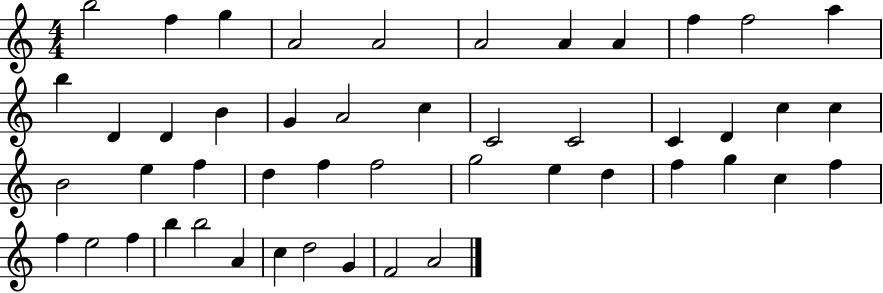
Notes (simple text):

B5/h F5/q G5/q A4/h A4/h A4/h A4/q A4/q F5/q F5/h A5/q B5/q D4/q D4/q B4/q G4/q A4/h C5/q C4/h C4/h C4/q D4/q C5/q C5/q B4/h E5/q F5/q D5/q F5/q F5/h G5/h E5/q D5/q F5/q G5/q C5/q F5/q F5/q E5/h F5/q B5/q B5/h A4/q C5/q D5/h G4/q F4/h A4/h